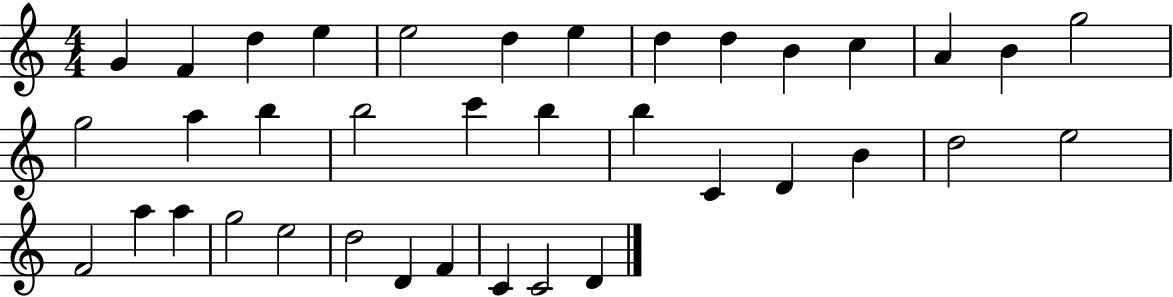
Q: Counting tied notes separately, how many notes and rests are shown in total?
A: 37